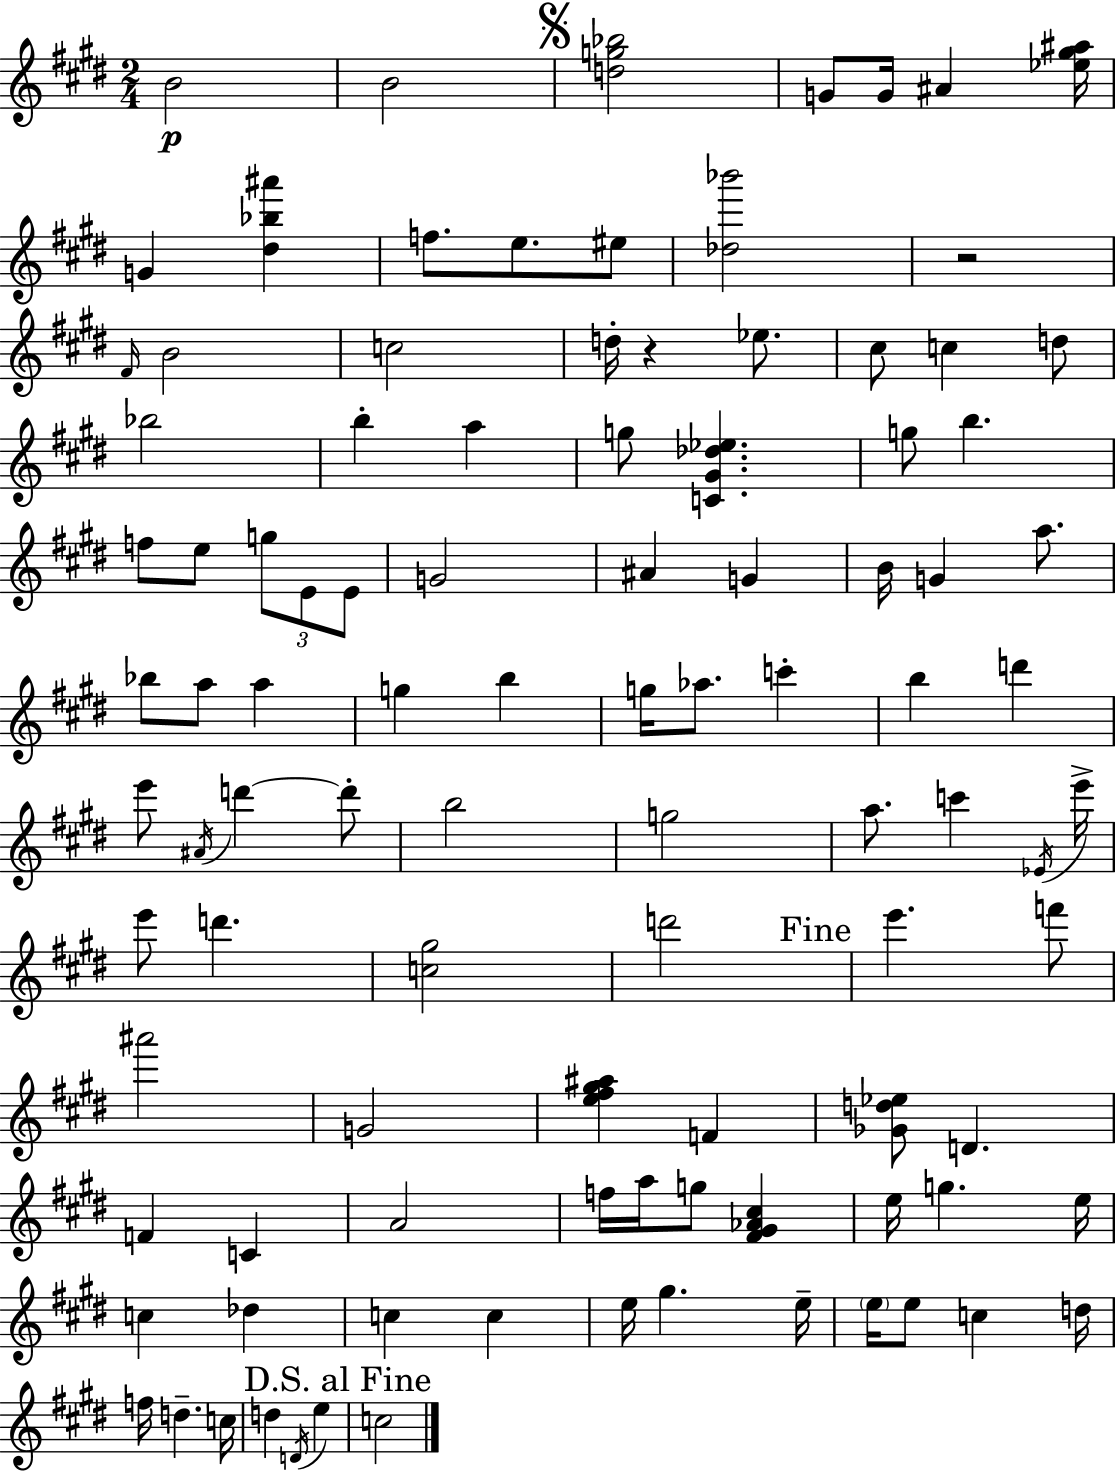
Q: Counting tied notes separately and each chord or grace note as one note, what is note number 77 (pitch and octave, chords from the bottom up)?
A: G5